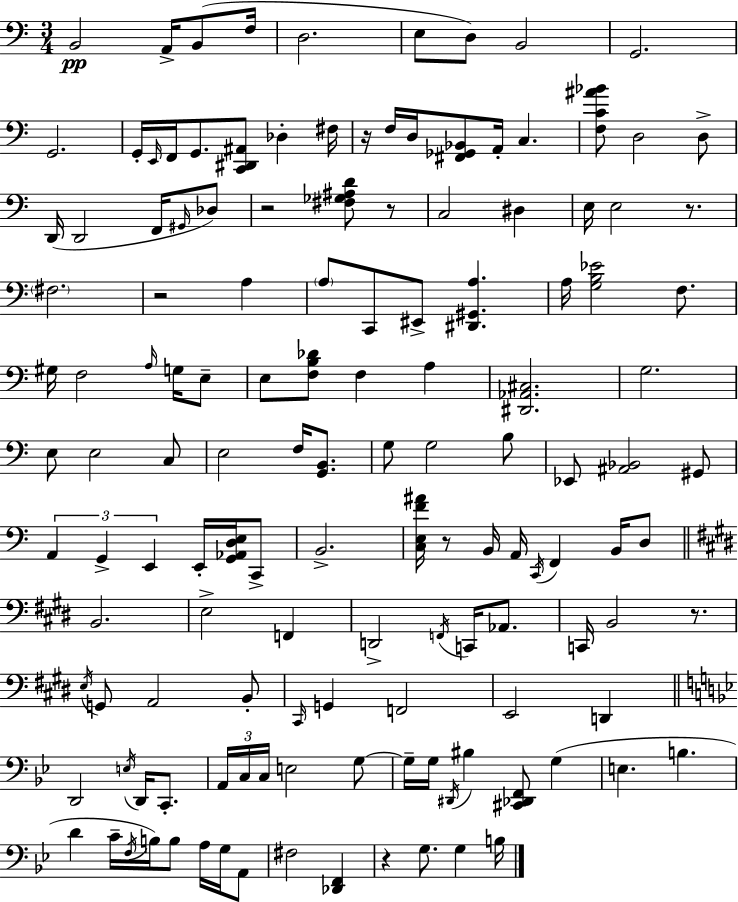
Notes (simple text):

B2/h A2/s B2/e F3/s D3/h. E3/e D3/e B2/h G2/h. G2/h. G2/s {E2/s} F2/s G2/e. [C2,D#2,A#2]/e Db3/q F#3/s R/s F3/s D3/s [F#2,Gb2,Bb2]/e A2/s C3/q. [F3,C4,A#4,Bb4]/e D3/h D3/e D2/s D2/h F2/s {G#2/s} Db3/e R/h [F#3,Gb3,A#3,D4]/e R/e C3/h D#3/q E3/s E3/h R/e. F#3/h. R/h A3/q A3/e C2/e E#2/e [D#2,G#2,A3]/q. A3/s [G3,B3,Eb4]/h F3/e. G#3/s F3/h {A3/s} G3/s E3/e E3/e [F3,B3,Db4]/e F3/q A3/q [D#2,Ab2,C#3]/h. G3/h. E3/e E3/h C3/e E3/h F3/s [G2,B2]/e. G3/e G3/h B3/e Eb2/e [A#2,Bb2]/h G#2/e 3(A2/q G2/q E2/q) E2/s [G2,Ab2,D3,E3]/s C2/e B2/h. [C3,E3,F4,A#4]/s R/e B2/s A2/s {C2/s} F2/q B2/s D3/e B2/h. E3/h F2/q D2/h {F2/s} C2/s Ab2/e. C2/s B2/h R/e. {E3/s} G2/e A2/h B2/e {C#2/s} G2/q F2/h E2/h D2/q D2/h {E3/s} D2/s C2/e. 3(A2/s C3/s C3/s) E3/h G3/e G3/s G3/s {D#2/s} B#3/q [C#2,Db2,F2]/e G3/q E3/q. B3/q. D4/q C4/s {F3/s} B3/s B3/e A3/s G3/s A2/e F#3/h [Db2,F2]/q R/q G3/e. G3/q B3/s